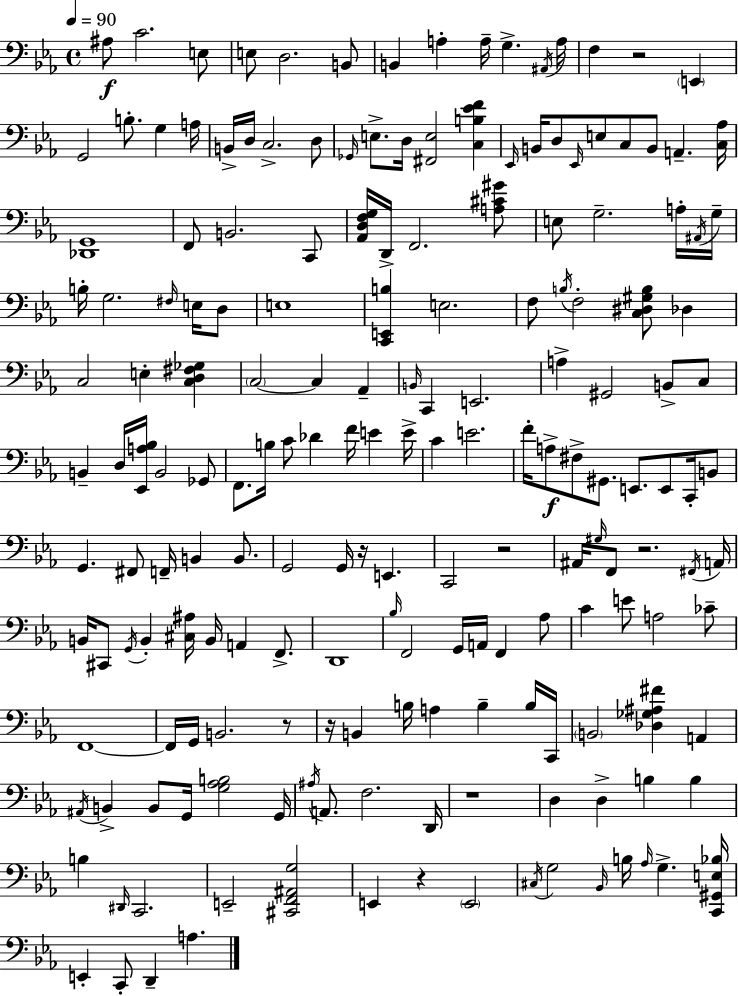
A#3/e C4/h. E3/e E3/e D3/h. B2/e B2/q A3/q A3/s G3/q. {A#2/s} A3/s F3/q R/h E2/q G2/h B3/e. G3/q A3/s B2/s D3/s C3/h. D3/e {Gb2/s} E3/e. D3/s [F#2,E3]/h [C3,B3,Eb4,F4]/q {Eb2/s} B2/s D3/e {Eb2/s} E3/e C3/e B2/e A2/q. [C3,Ab3]/s [Db2,G2]/w F2/e B2/h. C2/e [Ab2,D3,F3,G3]/s D2/s F2/h. [A3,C#4,G#4]/e E3/e G3/h. A3/s {A#2/s} G3/s B3/s G3/h. {F#3/s} E3/s D3/e E3/w [C2,E2,B3]/q E3/h. F3/e {B3/s} F3/h [C3,D#3,G#3,B3]/e Db3/q C3/h E3/q [C3,D3,F#3,Gb3]/q C3/h C3/q Ab2/q {B2/s} C2/q E2/h. A3/q G#2/h B2/e C3/e B2/q D3/s [Eb2,A3,Bb3]/s B2/h Gb2/e F2/e. B3/s C4/e Db4/q F4/s E4/q E4/s C4/q E4/h. F4/s A3/e F#3/e G#2/e. E2/e. E2/e C2/s B2/e G2/q. F#2/e F2/s B2/q B2/e. G2/h G2/s R/s E2/q. C2/h R/h A#2/s {G#3/s} F2/e R/h. {F#2/s} A2/s B2/s C#2/e {G2/s} B2/q [C#3,A#3]/s B2/s A2/q F2/e. D2/w {Bb3/s} F2/h G2/s A2/s F2/q Ab3/e C4/q E4/e A3/h Cb4/e F2/w F2/s G2/s B2/h. R/e R/s B2/q B3/s A3/q B3/q B3/s C2/s B2/h [Db3,Gb3,A#3,F#4]/q A2/q {A#2/s} B2/q B2/e G2/s [G3,Ab3,B3]/h G2/s {A#3/s} A2/e. F3/h. D2/s R/w D3/q D3/q B3/q B3/q B3/q {D#2/s} C2/h. E2/h [C#2,F2,A#2,G3]/h E2/q R/q E2/h {C#3/s} G3/h {Bb2/s} B3/s {Ab3/s} G3/q. [C2,G#2,E3,Bb3]/s E2/q C2/e D2/q A3/q.